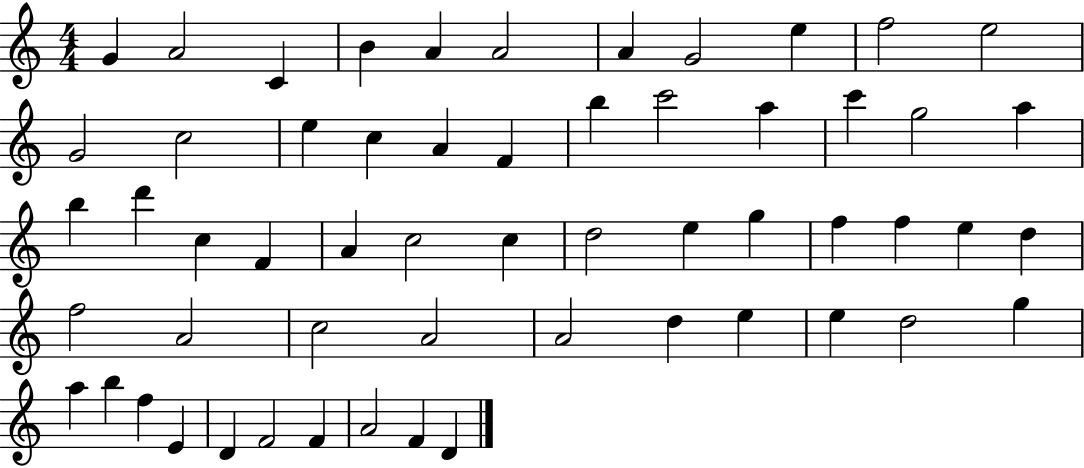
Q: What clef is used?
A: treble